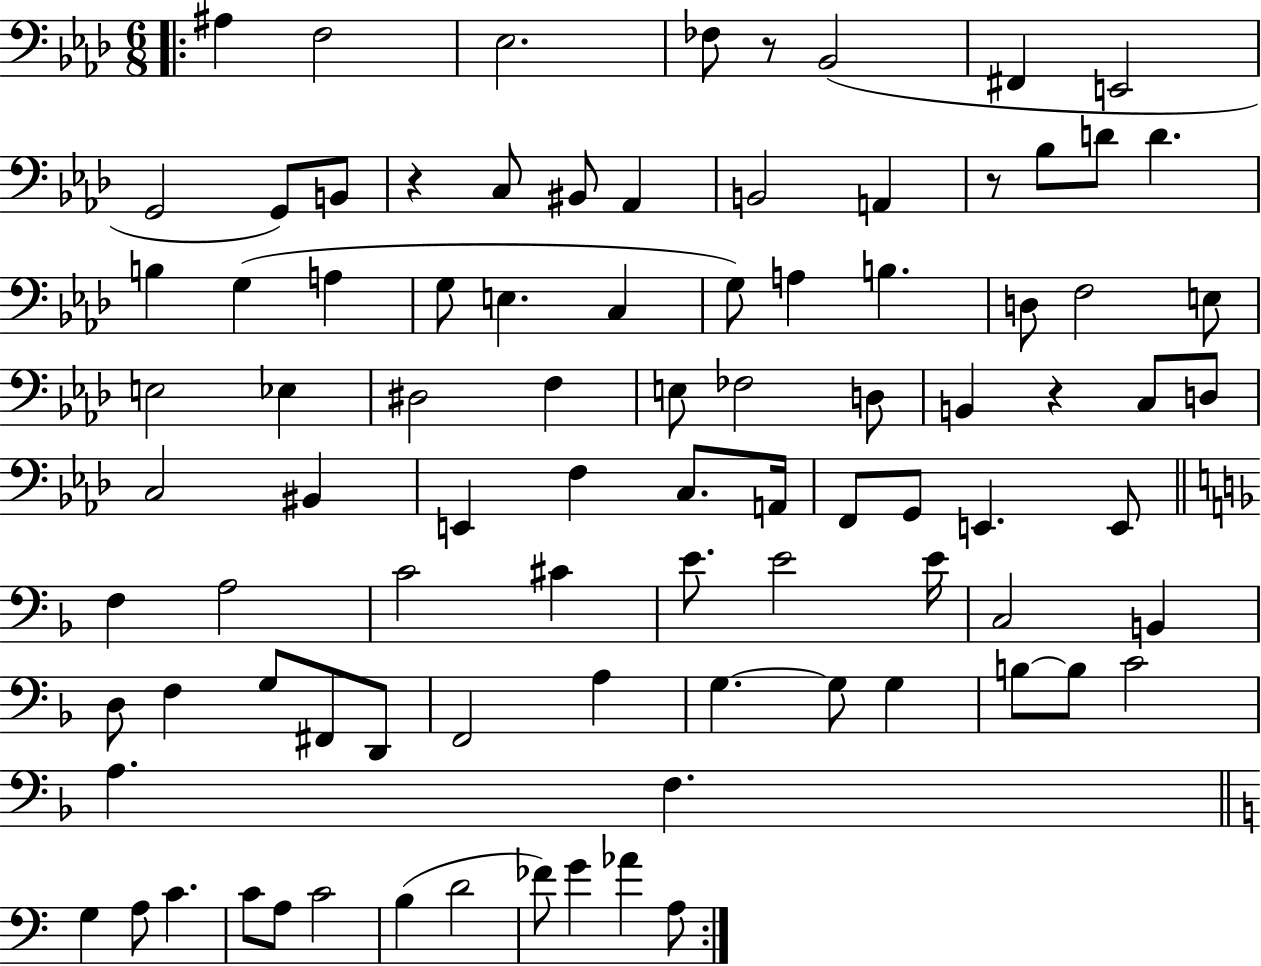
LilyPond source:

{
  \clef bass
  \numericTimeSignature
  \time 6/8
  \key aes \major
  \repeat volta 2 { \bar ".|:" ais4 f2 | ees2. | fes8 r8 bes,2( | fis,4 e,2 | \break g,2 g,8) b,8 | r4 c8 bis,8 aes,4 | b,2 a,4 | r8 bes8 d'8 d'4. | \break b4 g4( a4 | g8 e4. c4 | g8) a4 b4. | d8 f2 e8 | \break e2 ees4 | dis2 f4 | e8 fes2 d8 | b,4 r4 c8 d8 | \break c2 bis,4 | e,4 f4 c8. a,16 | f,8 g,8 e,4. e,8 | \bar "||" \break \key f \major f4 a2 | c'2 cis'4 | e'8. e'2 e'16 | c2 b,4 | \break d8 f4 g8 fis,8 d,8 | f,2 a4 | g4.~ g8 g4 | b8~ b8 c'2 | \break a4. f4. | \bar "||" \break \key c \major g4 a8 c'4. | c'8 a8 c'2 | b4( d'2 | fes'8) g'4 aes'4 a8 | \break }
}